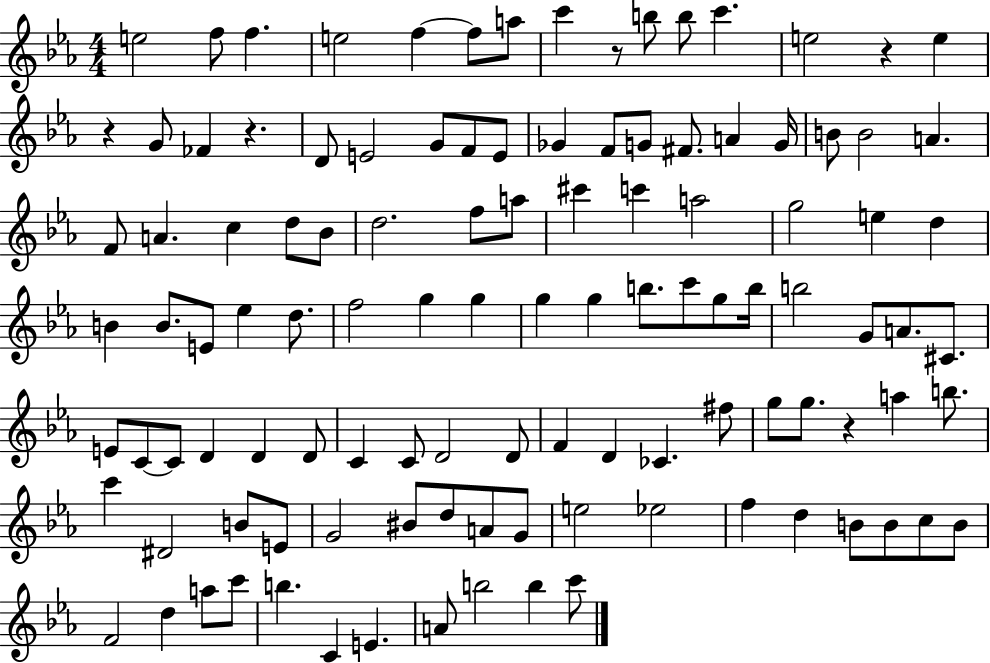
X:1
T:
M:4/4
L:1/8
K:Eb
=e4 f f3 | =e4 f2- f =a | c'2 z =b =b c'3 | =e4 z2 =e2 |
z2 G _F2 z3 | D =E4 G F =E | _G2 F =G ^F3/2 =A2 =G/2 | =B =B4 =A3 |
F =A3 c2 d B | d6 f =a | ^c'2 =c'2 =a4 | g4 =e2 d2 |
=B2 =B3/2 =E _e2 d3/2 | f4 g2 g2 | g2 g2 =b3/2 c' g =b/2 | =b4 G =A3/2 ^C3/2 |
=E C- C D2 D2 D | C2 C D4 D | F2 D2 _C3 ^f | g g3/2 z2 =a2 =b3/2 |
c'2 ^D4 =B =E | G4 ^B d =A G | =e4 _e4 | f2 d2 =B =B c =B |
F4 d2 =a c' | =b3 C2 =E3 | =A =b4 =b2 c' |]